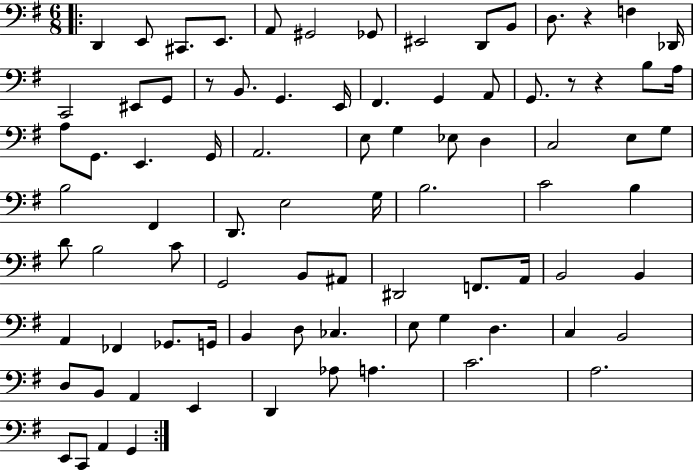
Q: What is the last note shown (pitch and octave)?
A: G2